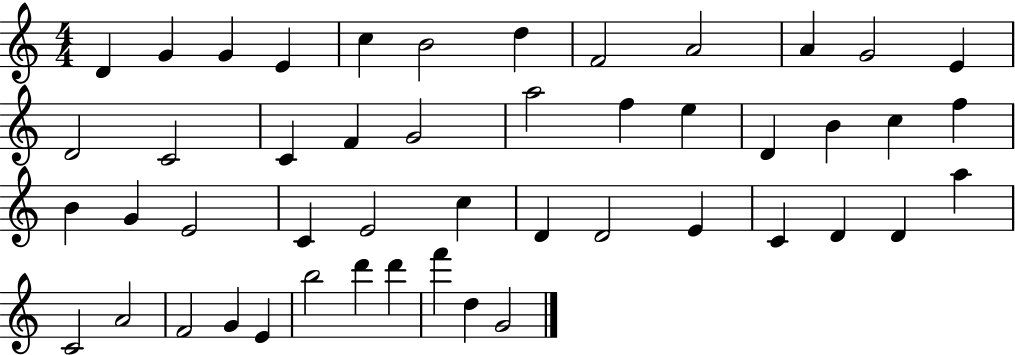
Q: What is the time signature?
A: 4/4